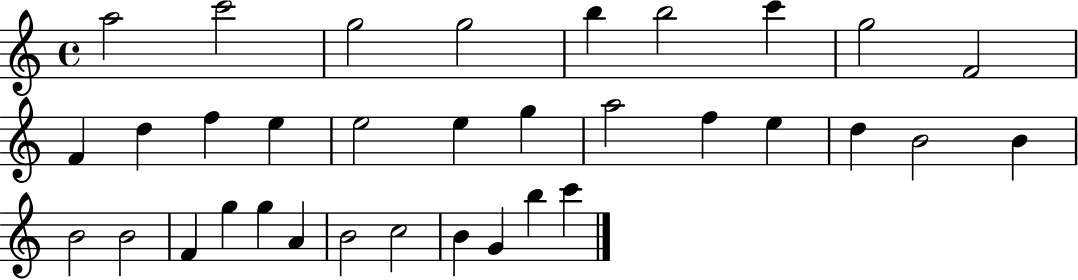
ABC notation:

X:1
T:
M:C
L:1/8
K:C
a4 c'4 | g4 g4 | b2 b4 c'2 | g4 F4 |
F2 d2 f2 e2 | e4 e2 g2 | a4 f2 e2 | d2 B4 B2 |
B4 B4 | F2 g2 g2 A2 | B4 c4 | B2 G2 b2 c'2 |]